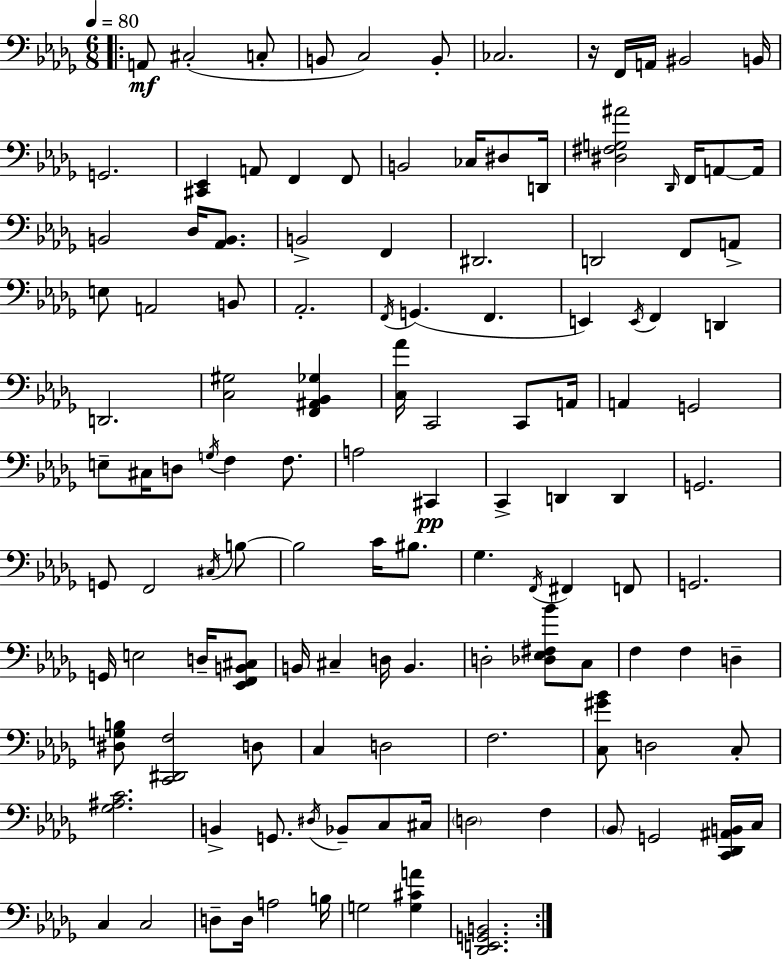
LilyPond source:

{
  \clef bass
  \numericTimeSignature
  \time 6/8
  \key bes \minor
  \tempo 4 = 80
  \repeat volta 2 { \bar ".|:" a,8\mf cis2-.( c8-. | b,8 c2) b,8-. | ces2. | r16 f,16 a,16 bis,2 b,16 | \break g,2. | <cis, ees,>4 a,8 f,4 f,8 | b,2 ces16 dis8 d,16 | <dis fis g ais'>2 \grace { des,16 } f,16 a,8~ a,16 | \break b,2 des16 <aes, b,>8. | b,2-> f,4 | dis,2. | d,2 f,8 a,8-> | \break e8 a,2 b,8 | aes,2.-. | \acciaccatura { f,16 }( g,4. f,4. | e,4) \acciaccatura { e,16 } f,4 d,4 | \break d,2. | <c gis>2 <f, ais, bes, ges>4 | <c aes'>16 c,2 c,8 a,16 | a,4 g,2 | \break e8-- cis16 d8 \acciaccatura { g16 } f4 f8. | a2 cis,4\pp | c,4-> d,4 d,4 | g,2. | \break g,8 f,2 \acciaccatura { cis16 } b8~ | b2 c'16 bis8. | ges4. \acciaccatura { f,16 } fis,4 f,8 | g,2. | \break g,16 e2 d16-- <ees, f, b, cis>8 | b,16 cis4-- d16 b,4. | d2-. <des ees fis bes'>8 c8 | f4 f4 d4-- | \break <dis g b>8 <c, dis, f>2 d8 | c4 d2 | f2. | <c gis' bes'>8 d2 c8-. | \break <ges ais c'>2. | b,4-> g,8. \acciaccatura { dis16 } bes,8-- c8 cis16 | \parenthesize d2 f4 | \parenthesize bes,8 g,2 <c, des, ais, b,>16 c16 | \break c4 c2 | d8-- d16 a2 b16 | g2 <g cis' a'>4 | <des, e, g, b,>2. | \break }
}